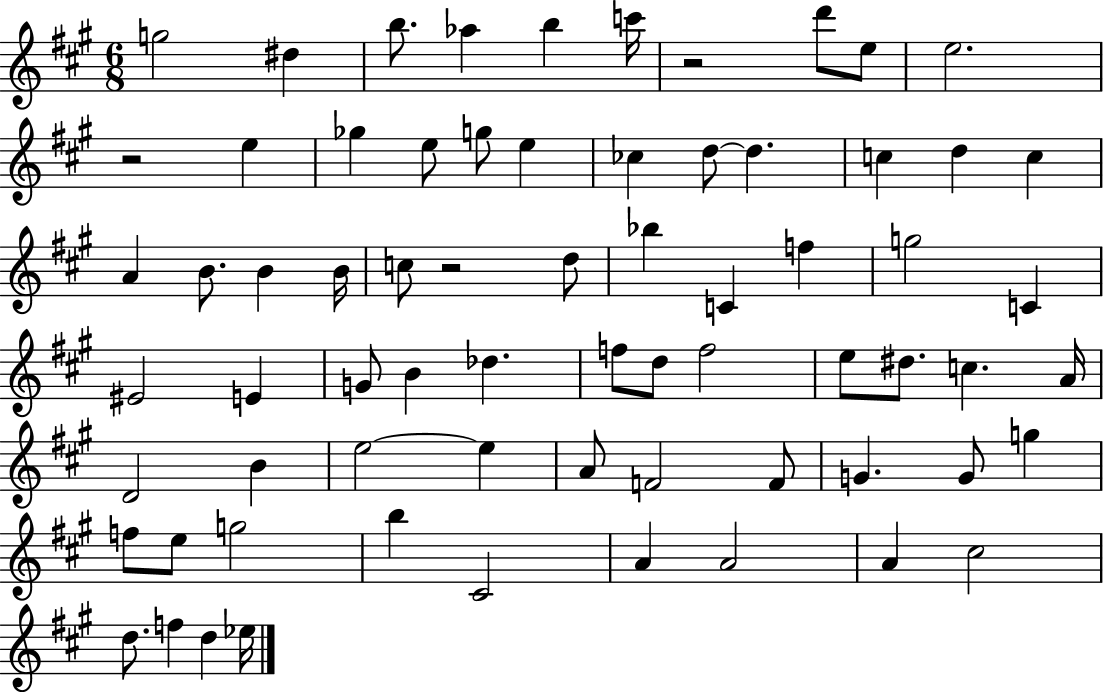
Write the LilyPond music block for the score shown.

{
  \clef treble
  \numericTimeSignature
  \time 6/8
  \key a \major
  g''2 dis''4 | b''8. aes''4 b''4 c'''16 | r2 d'''8 e''8 | e''2. | \break r2 e''4 | ges''4 e''8 g''8 e''4 | ces''4 d''8~ d''4. | c''4 d''4 c''4 | \break a'4 b'8. b'4 b'16 | c''8 r2 d''8 | bes''4 c'4 f''4 | g''2 c'4 | \break eis'2 e'4 | g'8 b'4 des''4. | f''8 d''8 f''2 | e''8 dis''8. c''4. a'16 | \break d'2 b'4 | e''2~ e''4 | a'8 f'2 f'8 | g'4. g'8 g''4 | \break f''8 e''8 g''2 | b''4 cis'2 | a'4 a'2 | a'4 cis''2 | \break d''8. f''4 d''4 ees''16 | \bar "|."
}